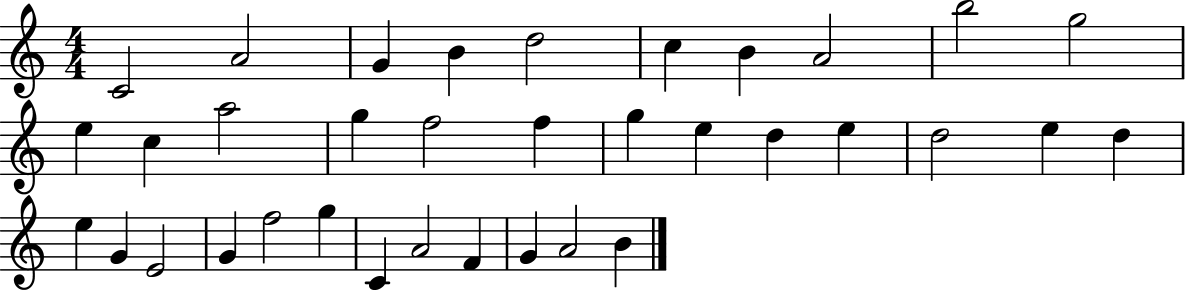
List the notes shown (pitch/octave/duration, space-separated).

C4/h A4/h G4/q B4/q D5/h C5/q B4/q A4/h B5/h G5/h E5/q C5/q A5/h G5/q F5/h F5/q G5/q E5/q D5/q E5/q D5/h E5/q D5/q E5/q G4/q E4/h G4/q F5/h G5/q C4/q A4/h F4/q G4/q A4/h B4/q